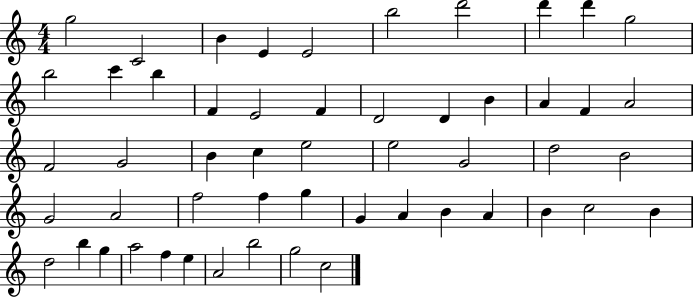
X:1
T:
M:4/4
L:1/8
K:C
g4 C4 | B2 E2 E4 | b4 d'4 | d'2 d'2 g4 |
b4 c'2 b2 | F2 E4 F2 | D4 D2 B2 | A2 F2 A4 |
F4 G4 | B2 c2 e4 | e4 G4 | d4 B4 |
G4 A4 | f4 f2 g2 | G2 A2 B2 A2 | B2 c4 B2 |
d4 b2 g2 | a4 f2 e2 | A4 b4 | g4 c4 |]